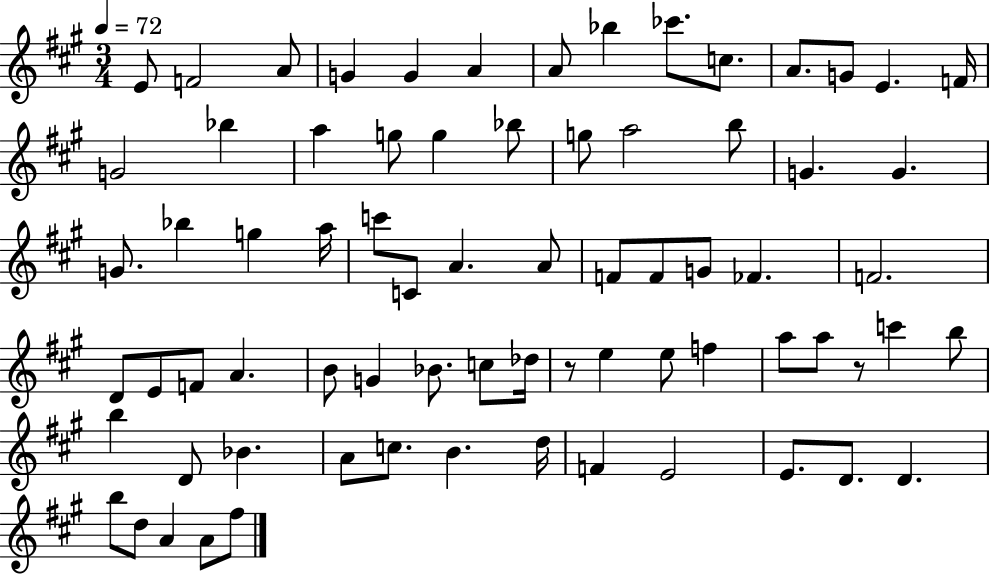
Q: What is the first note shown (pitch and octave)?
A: E4